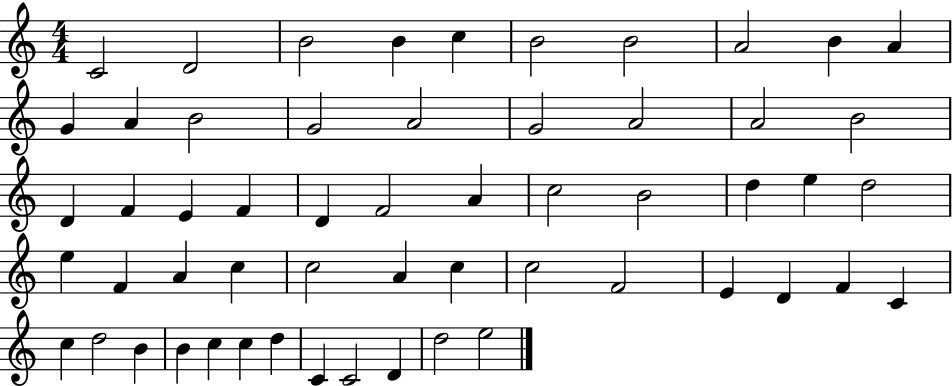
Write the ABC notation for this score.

X:1
T:
M:4/4
L:1/8
K:C
C4 D4 | B4 B2 c2 | B4 B4 | A4 B2 A2 |
G2 A2 B4 | G4 A4 | G4 A4 | A4 B4 |
D2 F2 E2 F2 | D2 F4 A2 | c4 B4 | d2 e2 d4 |
e2 F2 A2 c2 | c4 A2 c2 | c4 F4 | E2 D2 F2 C2 |
c2 d4 B2 | B2 c2 c2 d2 | C2 C4 D2 | d4 e4 |]